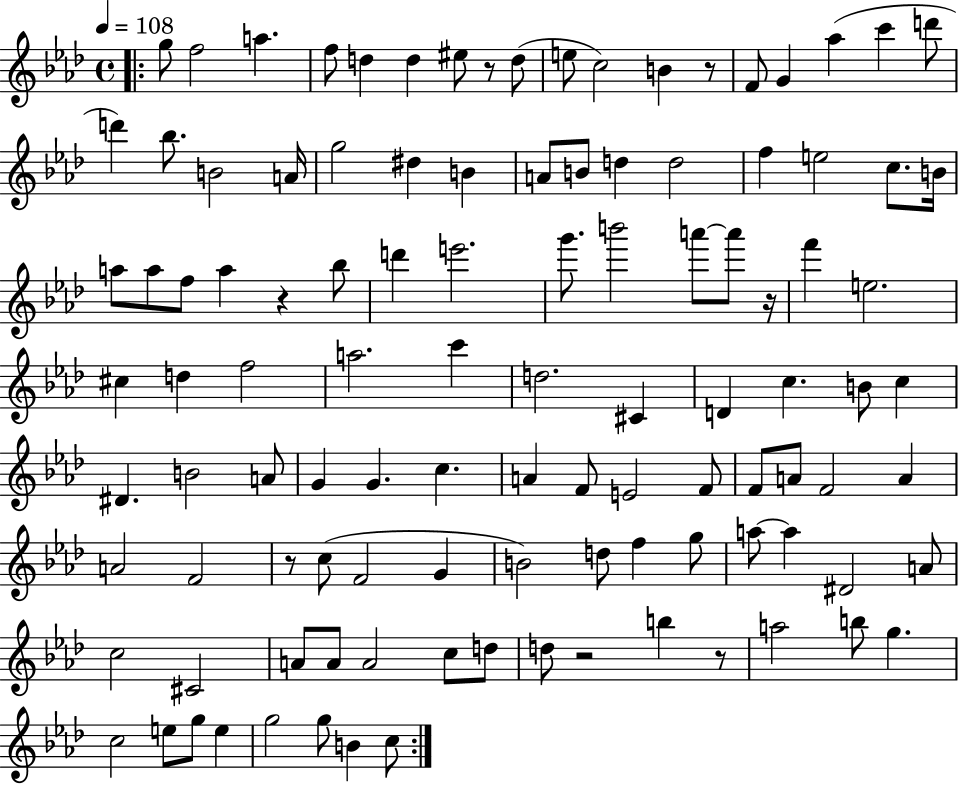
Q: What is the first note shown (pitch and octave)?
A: G5